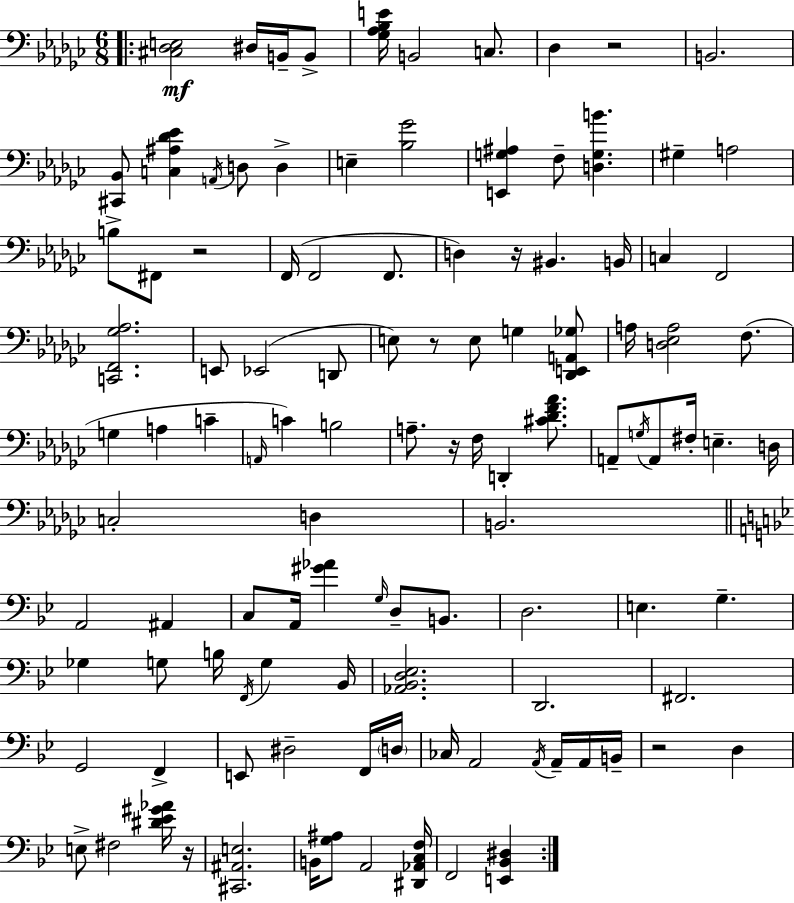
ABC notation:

X:1
T:
M:6/8
L:1/8
K:Ebm clef=bass
|: !mf![^C,D,=E,]4 ^D,/2 !tenuto!=B,,/2 !accent!=B,, | [G,A,B,=E]/2 =B,,4 =C,3/2 | D,2 z4 | =B,,6 |
[^C,,B,,] [=C,^A,DE]2 {/=A,,/2} =D, !accent!=D,2 | !tenuto!=E,2 [B,G]4 | [=E,,=G,^A,]2 !tenuto!F, [=D,=G,=B]3 | !tenuto!^G,2 =A,4 |
!accent!=B, ^F,, z4 | (F,,/2 F,,4 F,,3/2 | =D,2) z/2 ^B,,3 =B,,/2 | =C,2 F,,4 |
[=C,,F,,G,A,]6 | =E,, (_E,,4 =D,, | =E,) z =E, =G,2 [D,,=E,,=A,,_G,] | =A,/2 [=D,E,=A,]4 (F,3/2 |
=G,2 =A,2 !tenuto!=C2 | {=A,,/2} =C2) =B,4 | !tenuto!=A,3/2 z/2 F,/2 .=D,,2 [^C_DF_A]3/2 | !tenuto!=A,, {/=G,/2} =A,, .^F,/2 !tenuto!=E,3 =D,/2 |
.=C,4 =D,2 | =B,,6 ||
K:Gm clef=bass
A,,4 ^A,,2 | C, A,,/2 [^G_A]2 {=G,/2} !tenuto!D, =B,,3/2 | D,6 | =E,3 !tenuto!G,3 |
_G,2 =G, =B,/2 {/F,,/2} =G,2 _B,,/2 | [_A,,B,,D,E,]6 | D,,6 | ^F,,6 |
G,,4 !accent!F,,2 | =E,, !tenuto!^D,4 F,,/2 =D,/2 | _C,/2 A,,4 {/A,,/2} !tenuto!A,,/2 A,,/2 !tenuto!=B,,/2 | z4 D,2 |
!accent!=E, ^F,4 [^D_E^G_A]/2 z/2 | [^C,,^A,,=E,]6 | =B,,/2 [G,^A,] =A,,4 [^D,,_A,,C,F,]/2 | F,,4 [=E,,B,,^D,]2 :|